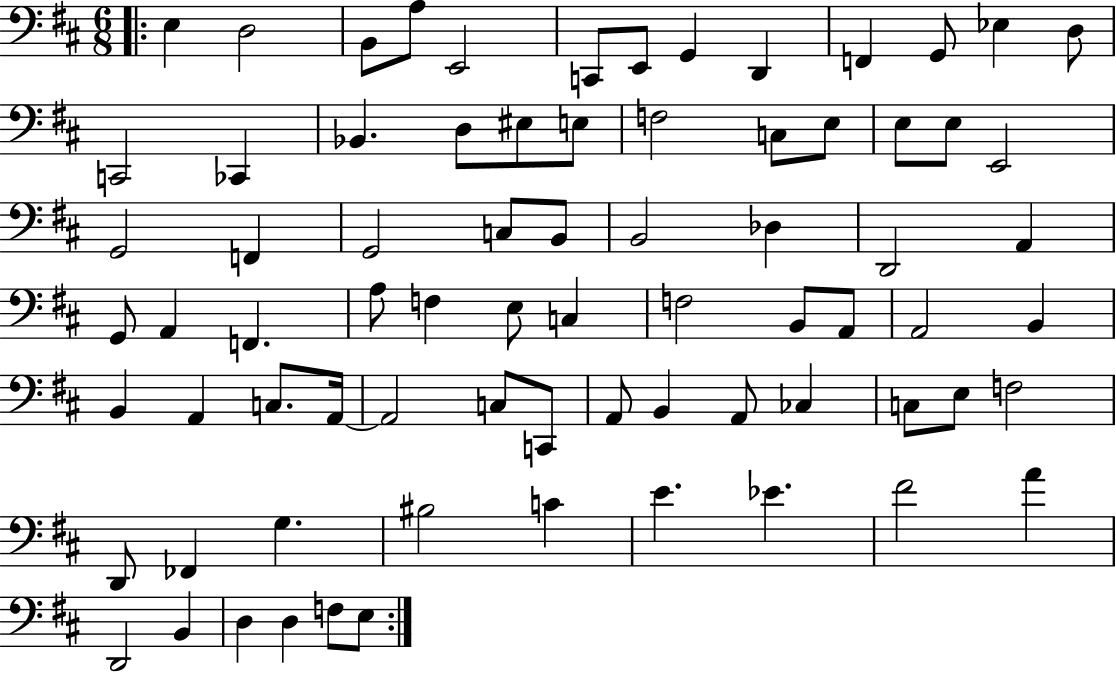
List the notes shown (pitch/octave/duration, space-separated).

E3/q D3/h B2/e A3/e E2/h C2/e E2/e G2/q D2/q F2/q G2/e Eb3/q D3/e C2/h Cb2/q Bb2/q. D3/e E#3/e E3/e F3/h C3/e E3/e E3/e E3/e E2/h G2/h F2/q G2/h C3/e B2/e B2/h Db3/q D2/h A2/q G2/e A2/q F2/q. A3/e F3/q E3/e C3/q F3/h B2/e A2/e A2/h B2/q B2/q A2/q C3/e. A2/s A2/h C3/e C2/e A2/e B2/q A2/e Cb3/q C3/e E3/e F3/h D2/e Fb2/q G3/q. B#3/h C4/q E4/q. Eb4/q. F#4/h A4/q D2/h B2/q D3/q D3/q F3/e E3/e